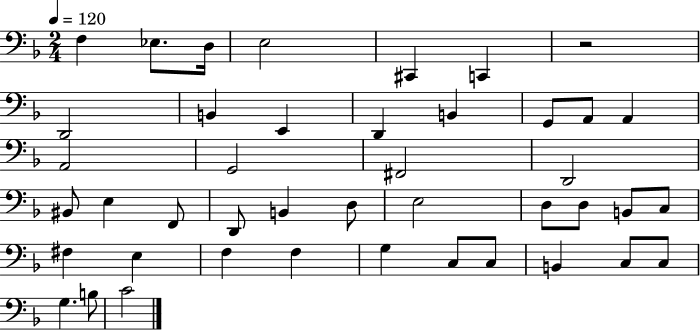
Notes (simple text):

F3/q Eb3/e. D3/s E3/h C#2/q C2/q R/h D2/h B2/q E2/q D2/q B2/q G2/e A2/e A2/q A2/h G2/h F#2/h D2/h B#2/e E3/q F2/e D2/e B2/q D3/e E3/h D3/e D3/e B2/e C3/e F#3/q E3/q F3/q F3/q G3/q C3/e C3/e B2/q C3/e C3/e G3/q. B3/e C4/h